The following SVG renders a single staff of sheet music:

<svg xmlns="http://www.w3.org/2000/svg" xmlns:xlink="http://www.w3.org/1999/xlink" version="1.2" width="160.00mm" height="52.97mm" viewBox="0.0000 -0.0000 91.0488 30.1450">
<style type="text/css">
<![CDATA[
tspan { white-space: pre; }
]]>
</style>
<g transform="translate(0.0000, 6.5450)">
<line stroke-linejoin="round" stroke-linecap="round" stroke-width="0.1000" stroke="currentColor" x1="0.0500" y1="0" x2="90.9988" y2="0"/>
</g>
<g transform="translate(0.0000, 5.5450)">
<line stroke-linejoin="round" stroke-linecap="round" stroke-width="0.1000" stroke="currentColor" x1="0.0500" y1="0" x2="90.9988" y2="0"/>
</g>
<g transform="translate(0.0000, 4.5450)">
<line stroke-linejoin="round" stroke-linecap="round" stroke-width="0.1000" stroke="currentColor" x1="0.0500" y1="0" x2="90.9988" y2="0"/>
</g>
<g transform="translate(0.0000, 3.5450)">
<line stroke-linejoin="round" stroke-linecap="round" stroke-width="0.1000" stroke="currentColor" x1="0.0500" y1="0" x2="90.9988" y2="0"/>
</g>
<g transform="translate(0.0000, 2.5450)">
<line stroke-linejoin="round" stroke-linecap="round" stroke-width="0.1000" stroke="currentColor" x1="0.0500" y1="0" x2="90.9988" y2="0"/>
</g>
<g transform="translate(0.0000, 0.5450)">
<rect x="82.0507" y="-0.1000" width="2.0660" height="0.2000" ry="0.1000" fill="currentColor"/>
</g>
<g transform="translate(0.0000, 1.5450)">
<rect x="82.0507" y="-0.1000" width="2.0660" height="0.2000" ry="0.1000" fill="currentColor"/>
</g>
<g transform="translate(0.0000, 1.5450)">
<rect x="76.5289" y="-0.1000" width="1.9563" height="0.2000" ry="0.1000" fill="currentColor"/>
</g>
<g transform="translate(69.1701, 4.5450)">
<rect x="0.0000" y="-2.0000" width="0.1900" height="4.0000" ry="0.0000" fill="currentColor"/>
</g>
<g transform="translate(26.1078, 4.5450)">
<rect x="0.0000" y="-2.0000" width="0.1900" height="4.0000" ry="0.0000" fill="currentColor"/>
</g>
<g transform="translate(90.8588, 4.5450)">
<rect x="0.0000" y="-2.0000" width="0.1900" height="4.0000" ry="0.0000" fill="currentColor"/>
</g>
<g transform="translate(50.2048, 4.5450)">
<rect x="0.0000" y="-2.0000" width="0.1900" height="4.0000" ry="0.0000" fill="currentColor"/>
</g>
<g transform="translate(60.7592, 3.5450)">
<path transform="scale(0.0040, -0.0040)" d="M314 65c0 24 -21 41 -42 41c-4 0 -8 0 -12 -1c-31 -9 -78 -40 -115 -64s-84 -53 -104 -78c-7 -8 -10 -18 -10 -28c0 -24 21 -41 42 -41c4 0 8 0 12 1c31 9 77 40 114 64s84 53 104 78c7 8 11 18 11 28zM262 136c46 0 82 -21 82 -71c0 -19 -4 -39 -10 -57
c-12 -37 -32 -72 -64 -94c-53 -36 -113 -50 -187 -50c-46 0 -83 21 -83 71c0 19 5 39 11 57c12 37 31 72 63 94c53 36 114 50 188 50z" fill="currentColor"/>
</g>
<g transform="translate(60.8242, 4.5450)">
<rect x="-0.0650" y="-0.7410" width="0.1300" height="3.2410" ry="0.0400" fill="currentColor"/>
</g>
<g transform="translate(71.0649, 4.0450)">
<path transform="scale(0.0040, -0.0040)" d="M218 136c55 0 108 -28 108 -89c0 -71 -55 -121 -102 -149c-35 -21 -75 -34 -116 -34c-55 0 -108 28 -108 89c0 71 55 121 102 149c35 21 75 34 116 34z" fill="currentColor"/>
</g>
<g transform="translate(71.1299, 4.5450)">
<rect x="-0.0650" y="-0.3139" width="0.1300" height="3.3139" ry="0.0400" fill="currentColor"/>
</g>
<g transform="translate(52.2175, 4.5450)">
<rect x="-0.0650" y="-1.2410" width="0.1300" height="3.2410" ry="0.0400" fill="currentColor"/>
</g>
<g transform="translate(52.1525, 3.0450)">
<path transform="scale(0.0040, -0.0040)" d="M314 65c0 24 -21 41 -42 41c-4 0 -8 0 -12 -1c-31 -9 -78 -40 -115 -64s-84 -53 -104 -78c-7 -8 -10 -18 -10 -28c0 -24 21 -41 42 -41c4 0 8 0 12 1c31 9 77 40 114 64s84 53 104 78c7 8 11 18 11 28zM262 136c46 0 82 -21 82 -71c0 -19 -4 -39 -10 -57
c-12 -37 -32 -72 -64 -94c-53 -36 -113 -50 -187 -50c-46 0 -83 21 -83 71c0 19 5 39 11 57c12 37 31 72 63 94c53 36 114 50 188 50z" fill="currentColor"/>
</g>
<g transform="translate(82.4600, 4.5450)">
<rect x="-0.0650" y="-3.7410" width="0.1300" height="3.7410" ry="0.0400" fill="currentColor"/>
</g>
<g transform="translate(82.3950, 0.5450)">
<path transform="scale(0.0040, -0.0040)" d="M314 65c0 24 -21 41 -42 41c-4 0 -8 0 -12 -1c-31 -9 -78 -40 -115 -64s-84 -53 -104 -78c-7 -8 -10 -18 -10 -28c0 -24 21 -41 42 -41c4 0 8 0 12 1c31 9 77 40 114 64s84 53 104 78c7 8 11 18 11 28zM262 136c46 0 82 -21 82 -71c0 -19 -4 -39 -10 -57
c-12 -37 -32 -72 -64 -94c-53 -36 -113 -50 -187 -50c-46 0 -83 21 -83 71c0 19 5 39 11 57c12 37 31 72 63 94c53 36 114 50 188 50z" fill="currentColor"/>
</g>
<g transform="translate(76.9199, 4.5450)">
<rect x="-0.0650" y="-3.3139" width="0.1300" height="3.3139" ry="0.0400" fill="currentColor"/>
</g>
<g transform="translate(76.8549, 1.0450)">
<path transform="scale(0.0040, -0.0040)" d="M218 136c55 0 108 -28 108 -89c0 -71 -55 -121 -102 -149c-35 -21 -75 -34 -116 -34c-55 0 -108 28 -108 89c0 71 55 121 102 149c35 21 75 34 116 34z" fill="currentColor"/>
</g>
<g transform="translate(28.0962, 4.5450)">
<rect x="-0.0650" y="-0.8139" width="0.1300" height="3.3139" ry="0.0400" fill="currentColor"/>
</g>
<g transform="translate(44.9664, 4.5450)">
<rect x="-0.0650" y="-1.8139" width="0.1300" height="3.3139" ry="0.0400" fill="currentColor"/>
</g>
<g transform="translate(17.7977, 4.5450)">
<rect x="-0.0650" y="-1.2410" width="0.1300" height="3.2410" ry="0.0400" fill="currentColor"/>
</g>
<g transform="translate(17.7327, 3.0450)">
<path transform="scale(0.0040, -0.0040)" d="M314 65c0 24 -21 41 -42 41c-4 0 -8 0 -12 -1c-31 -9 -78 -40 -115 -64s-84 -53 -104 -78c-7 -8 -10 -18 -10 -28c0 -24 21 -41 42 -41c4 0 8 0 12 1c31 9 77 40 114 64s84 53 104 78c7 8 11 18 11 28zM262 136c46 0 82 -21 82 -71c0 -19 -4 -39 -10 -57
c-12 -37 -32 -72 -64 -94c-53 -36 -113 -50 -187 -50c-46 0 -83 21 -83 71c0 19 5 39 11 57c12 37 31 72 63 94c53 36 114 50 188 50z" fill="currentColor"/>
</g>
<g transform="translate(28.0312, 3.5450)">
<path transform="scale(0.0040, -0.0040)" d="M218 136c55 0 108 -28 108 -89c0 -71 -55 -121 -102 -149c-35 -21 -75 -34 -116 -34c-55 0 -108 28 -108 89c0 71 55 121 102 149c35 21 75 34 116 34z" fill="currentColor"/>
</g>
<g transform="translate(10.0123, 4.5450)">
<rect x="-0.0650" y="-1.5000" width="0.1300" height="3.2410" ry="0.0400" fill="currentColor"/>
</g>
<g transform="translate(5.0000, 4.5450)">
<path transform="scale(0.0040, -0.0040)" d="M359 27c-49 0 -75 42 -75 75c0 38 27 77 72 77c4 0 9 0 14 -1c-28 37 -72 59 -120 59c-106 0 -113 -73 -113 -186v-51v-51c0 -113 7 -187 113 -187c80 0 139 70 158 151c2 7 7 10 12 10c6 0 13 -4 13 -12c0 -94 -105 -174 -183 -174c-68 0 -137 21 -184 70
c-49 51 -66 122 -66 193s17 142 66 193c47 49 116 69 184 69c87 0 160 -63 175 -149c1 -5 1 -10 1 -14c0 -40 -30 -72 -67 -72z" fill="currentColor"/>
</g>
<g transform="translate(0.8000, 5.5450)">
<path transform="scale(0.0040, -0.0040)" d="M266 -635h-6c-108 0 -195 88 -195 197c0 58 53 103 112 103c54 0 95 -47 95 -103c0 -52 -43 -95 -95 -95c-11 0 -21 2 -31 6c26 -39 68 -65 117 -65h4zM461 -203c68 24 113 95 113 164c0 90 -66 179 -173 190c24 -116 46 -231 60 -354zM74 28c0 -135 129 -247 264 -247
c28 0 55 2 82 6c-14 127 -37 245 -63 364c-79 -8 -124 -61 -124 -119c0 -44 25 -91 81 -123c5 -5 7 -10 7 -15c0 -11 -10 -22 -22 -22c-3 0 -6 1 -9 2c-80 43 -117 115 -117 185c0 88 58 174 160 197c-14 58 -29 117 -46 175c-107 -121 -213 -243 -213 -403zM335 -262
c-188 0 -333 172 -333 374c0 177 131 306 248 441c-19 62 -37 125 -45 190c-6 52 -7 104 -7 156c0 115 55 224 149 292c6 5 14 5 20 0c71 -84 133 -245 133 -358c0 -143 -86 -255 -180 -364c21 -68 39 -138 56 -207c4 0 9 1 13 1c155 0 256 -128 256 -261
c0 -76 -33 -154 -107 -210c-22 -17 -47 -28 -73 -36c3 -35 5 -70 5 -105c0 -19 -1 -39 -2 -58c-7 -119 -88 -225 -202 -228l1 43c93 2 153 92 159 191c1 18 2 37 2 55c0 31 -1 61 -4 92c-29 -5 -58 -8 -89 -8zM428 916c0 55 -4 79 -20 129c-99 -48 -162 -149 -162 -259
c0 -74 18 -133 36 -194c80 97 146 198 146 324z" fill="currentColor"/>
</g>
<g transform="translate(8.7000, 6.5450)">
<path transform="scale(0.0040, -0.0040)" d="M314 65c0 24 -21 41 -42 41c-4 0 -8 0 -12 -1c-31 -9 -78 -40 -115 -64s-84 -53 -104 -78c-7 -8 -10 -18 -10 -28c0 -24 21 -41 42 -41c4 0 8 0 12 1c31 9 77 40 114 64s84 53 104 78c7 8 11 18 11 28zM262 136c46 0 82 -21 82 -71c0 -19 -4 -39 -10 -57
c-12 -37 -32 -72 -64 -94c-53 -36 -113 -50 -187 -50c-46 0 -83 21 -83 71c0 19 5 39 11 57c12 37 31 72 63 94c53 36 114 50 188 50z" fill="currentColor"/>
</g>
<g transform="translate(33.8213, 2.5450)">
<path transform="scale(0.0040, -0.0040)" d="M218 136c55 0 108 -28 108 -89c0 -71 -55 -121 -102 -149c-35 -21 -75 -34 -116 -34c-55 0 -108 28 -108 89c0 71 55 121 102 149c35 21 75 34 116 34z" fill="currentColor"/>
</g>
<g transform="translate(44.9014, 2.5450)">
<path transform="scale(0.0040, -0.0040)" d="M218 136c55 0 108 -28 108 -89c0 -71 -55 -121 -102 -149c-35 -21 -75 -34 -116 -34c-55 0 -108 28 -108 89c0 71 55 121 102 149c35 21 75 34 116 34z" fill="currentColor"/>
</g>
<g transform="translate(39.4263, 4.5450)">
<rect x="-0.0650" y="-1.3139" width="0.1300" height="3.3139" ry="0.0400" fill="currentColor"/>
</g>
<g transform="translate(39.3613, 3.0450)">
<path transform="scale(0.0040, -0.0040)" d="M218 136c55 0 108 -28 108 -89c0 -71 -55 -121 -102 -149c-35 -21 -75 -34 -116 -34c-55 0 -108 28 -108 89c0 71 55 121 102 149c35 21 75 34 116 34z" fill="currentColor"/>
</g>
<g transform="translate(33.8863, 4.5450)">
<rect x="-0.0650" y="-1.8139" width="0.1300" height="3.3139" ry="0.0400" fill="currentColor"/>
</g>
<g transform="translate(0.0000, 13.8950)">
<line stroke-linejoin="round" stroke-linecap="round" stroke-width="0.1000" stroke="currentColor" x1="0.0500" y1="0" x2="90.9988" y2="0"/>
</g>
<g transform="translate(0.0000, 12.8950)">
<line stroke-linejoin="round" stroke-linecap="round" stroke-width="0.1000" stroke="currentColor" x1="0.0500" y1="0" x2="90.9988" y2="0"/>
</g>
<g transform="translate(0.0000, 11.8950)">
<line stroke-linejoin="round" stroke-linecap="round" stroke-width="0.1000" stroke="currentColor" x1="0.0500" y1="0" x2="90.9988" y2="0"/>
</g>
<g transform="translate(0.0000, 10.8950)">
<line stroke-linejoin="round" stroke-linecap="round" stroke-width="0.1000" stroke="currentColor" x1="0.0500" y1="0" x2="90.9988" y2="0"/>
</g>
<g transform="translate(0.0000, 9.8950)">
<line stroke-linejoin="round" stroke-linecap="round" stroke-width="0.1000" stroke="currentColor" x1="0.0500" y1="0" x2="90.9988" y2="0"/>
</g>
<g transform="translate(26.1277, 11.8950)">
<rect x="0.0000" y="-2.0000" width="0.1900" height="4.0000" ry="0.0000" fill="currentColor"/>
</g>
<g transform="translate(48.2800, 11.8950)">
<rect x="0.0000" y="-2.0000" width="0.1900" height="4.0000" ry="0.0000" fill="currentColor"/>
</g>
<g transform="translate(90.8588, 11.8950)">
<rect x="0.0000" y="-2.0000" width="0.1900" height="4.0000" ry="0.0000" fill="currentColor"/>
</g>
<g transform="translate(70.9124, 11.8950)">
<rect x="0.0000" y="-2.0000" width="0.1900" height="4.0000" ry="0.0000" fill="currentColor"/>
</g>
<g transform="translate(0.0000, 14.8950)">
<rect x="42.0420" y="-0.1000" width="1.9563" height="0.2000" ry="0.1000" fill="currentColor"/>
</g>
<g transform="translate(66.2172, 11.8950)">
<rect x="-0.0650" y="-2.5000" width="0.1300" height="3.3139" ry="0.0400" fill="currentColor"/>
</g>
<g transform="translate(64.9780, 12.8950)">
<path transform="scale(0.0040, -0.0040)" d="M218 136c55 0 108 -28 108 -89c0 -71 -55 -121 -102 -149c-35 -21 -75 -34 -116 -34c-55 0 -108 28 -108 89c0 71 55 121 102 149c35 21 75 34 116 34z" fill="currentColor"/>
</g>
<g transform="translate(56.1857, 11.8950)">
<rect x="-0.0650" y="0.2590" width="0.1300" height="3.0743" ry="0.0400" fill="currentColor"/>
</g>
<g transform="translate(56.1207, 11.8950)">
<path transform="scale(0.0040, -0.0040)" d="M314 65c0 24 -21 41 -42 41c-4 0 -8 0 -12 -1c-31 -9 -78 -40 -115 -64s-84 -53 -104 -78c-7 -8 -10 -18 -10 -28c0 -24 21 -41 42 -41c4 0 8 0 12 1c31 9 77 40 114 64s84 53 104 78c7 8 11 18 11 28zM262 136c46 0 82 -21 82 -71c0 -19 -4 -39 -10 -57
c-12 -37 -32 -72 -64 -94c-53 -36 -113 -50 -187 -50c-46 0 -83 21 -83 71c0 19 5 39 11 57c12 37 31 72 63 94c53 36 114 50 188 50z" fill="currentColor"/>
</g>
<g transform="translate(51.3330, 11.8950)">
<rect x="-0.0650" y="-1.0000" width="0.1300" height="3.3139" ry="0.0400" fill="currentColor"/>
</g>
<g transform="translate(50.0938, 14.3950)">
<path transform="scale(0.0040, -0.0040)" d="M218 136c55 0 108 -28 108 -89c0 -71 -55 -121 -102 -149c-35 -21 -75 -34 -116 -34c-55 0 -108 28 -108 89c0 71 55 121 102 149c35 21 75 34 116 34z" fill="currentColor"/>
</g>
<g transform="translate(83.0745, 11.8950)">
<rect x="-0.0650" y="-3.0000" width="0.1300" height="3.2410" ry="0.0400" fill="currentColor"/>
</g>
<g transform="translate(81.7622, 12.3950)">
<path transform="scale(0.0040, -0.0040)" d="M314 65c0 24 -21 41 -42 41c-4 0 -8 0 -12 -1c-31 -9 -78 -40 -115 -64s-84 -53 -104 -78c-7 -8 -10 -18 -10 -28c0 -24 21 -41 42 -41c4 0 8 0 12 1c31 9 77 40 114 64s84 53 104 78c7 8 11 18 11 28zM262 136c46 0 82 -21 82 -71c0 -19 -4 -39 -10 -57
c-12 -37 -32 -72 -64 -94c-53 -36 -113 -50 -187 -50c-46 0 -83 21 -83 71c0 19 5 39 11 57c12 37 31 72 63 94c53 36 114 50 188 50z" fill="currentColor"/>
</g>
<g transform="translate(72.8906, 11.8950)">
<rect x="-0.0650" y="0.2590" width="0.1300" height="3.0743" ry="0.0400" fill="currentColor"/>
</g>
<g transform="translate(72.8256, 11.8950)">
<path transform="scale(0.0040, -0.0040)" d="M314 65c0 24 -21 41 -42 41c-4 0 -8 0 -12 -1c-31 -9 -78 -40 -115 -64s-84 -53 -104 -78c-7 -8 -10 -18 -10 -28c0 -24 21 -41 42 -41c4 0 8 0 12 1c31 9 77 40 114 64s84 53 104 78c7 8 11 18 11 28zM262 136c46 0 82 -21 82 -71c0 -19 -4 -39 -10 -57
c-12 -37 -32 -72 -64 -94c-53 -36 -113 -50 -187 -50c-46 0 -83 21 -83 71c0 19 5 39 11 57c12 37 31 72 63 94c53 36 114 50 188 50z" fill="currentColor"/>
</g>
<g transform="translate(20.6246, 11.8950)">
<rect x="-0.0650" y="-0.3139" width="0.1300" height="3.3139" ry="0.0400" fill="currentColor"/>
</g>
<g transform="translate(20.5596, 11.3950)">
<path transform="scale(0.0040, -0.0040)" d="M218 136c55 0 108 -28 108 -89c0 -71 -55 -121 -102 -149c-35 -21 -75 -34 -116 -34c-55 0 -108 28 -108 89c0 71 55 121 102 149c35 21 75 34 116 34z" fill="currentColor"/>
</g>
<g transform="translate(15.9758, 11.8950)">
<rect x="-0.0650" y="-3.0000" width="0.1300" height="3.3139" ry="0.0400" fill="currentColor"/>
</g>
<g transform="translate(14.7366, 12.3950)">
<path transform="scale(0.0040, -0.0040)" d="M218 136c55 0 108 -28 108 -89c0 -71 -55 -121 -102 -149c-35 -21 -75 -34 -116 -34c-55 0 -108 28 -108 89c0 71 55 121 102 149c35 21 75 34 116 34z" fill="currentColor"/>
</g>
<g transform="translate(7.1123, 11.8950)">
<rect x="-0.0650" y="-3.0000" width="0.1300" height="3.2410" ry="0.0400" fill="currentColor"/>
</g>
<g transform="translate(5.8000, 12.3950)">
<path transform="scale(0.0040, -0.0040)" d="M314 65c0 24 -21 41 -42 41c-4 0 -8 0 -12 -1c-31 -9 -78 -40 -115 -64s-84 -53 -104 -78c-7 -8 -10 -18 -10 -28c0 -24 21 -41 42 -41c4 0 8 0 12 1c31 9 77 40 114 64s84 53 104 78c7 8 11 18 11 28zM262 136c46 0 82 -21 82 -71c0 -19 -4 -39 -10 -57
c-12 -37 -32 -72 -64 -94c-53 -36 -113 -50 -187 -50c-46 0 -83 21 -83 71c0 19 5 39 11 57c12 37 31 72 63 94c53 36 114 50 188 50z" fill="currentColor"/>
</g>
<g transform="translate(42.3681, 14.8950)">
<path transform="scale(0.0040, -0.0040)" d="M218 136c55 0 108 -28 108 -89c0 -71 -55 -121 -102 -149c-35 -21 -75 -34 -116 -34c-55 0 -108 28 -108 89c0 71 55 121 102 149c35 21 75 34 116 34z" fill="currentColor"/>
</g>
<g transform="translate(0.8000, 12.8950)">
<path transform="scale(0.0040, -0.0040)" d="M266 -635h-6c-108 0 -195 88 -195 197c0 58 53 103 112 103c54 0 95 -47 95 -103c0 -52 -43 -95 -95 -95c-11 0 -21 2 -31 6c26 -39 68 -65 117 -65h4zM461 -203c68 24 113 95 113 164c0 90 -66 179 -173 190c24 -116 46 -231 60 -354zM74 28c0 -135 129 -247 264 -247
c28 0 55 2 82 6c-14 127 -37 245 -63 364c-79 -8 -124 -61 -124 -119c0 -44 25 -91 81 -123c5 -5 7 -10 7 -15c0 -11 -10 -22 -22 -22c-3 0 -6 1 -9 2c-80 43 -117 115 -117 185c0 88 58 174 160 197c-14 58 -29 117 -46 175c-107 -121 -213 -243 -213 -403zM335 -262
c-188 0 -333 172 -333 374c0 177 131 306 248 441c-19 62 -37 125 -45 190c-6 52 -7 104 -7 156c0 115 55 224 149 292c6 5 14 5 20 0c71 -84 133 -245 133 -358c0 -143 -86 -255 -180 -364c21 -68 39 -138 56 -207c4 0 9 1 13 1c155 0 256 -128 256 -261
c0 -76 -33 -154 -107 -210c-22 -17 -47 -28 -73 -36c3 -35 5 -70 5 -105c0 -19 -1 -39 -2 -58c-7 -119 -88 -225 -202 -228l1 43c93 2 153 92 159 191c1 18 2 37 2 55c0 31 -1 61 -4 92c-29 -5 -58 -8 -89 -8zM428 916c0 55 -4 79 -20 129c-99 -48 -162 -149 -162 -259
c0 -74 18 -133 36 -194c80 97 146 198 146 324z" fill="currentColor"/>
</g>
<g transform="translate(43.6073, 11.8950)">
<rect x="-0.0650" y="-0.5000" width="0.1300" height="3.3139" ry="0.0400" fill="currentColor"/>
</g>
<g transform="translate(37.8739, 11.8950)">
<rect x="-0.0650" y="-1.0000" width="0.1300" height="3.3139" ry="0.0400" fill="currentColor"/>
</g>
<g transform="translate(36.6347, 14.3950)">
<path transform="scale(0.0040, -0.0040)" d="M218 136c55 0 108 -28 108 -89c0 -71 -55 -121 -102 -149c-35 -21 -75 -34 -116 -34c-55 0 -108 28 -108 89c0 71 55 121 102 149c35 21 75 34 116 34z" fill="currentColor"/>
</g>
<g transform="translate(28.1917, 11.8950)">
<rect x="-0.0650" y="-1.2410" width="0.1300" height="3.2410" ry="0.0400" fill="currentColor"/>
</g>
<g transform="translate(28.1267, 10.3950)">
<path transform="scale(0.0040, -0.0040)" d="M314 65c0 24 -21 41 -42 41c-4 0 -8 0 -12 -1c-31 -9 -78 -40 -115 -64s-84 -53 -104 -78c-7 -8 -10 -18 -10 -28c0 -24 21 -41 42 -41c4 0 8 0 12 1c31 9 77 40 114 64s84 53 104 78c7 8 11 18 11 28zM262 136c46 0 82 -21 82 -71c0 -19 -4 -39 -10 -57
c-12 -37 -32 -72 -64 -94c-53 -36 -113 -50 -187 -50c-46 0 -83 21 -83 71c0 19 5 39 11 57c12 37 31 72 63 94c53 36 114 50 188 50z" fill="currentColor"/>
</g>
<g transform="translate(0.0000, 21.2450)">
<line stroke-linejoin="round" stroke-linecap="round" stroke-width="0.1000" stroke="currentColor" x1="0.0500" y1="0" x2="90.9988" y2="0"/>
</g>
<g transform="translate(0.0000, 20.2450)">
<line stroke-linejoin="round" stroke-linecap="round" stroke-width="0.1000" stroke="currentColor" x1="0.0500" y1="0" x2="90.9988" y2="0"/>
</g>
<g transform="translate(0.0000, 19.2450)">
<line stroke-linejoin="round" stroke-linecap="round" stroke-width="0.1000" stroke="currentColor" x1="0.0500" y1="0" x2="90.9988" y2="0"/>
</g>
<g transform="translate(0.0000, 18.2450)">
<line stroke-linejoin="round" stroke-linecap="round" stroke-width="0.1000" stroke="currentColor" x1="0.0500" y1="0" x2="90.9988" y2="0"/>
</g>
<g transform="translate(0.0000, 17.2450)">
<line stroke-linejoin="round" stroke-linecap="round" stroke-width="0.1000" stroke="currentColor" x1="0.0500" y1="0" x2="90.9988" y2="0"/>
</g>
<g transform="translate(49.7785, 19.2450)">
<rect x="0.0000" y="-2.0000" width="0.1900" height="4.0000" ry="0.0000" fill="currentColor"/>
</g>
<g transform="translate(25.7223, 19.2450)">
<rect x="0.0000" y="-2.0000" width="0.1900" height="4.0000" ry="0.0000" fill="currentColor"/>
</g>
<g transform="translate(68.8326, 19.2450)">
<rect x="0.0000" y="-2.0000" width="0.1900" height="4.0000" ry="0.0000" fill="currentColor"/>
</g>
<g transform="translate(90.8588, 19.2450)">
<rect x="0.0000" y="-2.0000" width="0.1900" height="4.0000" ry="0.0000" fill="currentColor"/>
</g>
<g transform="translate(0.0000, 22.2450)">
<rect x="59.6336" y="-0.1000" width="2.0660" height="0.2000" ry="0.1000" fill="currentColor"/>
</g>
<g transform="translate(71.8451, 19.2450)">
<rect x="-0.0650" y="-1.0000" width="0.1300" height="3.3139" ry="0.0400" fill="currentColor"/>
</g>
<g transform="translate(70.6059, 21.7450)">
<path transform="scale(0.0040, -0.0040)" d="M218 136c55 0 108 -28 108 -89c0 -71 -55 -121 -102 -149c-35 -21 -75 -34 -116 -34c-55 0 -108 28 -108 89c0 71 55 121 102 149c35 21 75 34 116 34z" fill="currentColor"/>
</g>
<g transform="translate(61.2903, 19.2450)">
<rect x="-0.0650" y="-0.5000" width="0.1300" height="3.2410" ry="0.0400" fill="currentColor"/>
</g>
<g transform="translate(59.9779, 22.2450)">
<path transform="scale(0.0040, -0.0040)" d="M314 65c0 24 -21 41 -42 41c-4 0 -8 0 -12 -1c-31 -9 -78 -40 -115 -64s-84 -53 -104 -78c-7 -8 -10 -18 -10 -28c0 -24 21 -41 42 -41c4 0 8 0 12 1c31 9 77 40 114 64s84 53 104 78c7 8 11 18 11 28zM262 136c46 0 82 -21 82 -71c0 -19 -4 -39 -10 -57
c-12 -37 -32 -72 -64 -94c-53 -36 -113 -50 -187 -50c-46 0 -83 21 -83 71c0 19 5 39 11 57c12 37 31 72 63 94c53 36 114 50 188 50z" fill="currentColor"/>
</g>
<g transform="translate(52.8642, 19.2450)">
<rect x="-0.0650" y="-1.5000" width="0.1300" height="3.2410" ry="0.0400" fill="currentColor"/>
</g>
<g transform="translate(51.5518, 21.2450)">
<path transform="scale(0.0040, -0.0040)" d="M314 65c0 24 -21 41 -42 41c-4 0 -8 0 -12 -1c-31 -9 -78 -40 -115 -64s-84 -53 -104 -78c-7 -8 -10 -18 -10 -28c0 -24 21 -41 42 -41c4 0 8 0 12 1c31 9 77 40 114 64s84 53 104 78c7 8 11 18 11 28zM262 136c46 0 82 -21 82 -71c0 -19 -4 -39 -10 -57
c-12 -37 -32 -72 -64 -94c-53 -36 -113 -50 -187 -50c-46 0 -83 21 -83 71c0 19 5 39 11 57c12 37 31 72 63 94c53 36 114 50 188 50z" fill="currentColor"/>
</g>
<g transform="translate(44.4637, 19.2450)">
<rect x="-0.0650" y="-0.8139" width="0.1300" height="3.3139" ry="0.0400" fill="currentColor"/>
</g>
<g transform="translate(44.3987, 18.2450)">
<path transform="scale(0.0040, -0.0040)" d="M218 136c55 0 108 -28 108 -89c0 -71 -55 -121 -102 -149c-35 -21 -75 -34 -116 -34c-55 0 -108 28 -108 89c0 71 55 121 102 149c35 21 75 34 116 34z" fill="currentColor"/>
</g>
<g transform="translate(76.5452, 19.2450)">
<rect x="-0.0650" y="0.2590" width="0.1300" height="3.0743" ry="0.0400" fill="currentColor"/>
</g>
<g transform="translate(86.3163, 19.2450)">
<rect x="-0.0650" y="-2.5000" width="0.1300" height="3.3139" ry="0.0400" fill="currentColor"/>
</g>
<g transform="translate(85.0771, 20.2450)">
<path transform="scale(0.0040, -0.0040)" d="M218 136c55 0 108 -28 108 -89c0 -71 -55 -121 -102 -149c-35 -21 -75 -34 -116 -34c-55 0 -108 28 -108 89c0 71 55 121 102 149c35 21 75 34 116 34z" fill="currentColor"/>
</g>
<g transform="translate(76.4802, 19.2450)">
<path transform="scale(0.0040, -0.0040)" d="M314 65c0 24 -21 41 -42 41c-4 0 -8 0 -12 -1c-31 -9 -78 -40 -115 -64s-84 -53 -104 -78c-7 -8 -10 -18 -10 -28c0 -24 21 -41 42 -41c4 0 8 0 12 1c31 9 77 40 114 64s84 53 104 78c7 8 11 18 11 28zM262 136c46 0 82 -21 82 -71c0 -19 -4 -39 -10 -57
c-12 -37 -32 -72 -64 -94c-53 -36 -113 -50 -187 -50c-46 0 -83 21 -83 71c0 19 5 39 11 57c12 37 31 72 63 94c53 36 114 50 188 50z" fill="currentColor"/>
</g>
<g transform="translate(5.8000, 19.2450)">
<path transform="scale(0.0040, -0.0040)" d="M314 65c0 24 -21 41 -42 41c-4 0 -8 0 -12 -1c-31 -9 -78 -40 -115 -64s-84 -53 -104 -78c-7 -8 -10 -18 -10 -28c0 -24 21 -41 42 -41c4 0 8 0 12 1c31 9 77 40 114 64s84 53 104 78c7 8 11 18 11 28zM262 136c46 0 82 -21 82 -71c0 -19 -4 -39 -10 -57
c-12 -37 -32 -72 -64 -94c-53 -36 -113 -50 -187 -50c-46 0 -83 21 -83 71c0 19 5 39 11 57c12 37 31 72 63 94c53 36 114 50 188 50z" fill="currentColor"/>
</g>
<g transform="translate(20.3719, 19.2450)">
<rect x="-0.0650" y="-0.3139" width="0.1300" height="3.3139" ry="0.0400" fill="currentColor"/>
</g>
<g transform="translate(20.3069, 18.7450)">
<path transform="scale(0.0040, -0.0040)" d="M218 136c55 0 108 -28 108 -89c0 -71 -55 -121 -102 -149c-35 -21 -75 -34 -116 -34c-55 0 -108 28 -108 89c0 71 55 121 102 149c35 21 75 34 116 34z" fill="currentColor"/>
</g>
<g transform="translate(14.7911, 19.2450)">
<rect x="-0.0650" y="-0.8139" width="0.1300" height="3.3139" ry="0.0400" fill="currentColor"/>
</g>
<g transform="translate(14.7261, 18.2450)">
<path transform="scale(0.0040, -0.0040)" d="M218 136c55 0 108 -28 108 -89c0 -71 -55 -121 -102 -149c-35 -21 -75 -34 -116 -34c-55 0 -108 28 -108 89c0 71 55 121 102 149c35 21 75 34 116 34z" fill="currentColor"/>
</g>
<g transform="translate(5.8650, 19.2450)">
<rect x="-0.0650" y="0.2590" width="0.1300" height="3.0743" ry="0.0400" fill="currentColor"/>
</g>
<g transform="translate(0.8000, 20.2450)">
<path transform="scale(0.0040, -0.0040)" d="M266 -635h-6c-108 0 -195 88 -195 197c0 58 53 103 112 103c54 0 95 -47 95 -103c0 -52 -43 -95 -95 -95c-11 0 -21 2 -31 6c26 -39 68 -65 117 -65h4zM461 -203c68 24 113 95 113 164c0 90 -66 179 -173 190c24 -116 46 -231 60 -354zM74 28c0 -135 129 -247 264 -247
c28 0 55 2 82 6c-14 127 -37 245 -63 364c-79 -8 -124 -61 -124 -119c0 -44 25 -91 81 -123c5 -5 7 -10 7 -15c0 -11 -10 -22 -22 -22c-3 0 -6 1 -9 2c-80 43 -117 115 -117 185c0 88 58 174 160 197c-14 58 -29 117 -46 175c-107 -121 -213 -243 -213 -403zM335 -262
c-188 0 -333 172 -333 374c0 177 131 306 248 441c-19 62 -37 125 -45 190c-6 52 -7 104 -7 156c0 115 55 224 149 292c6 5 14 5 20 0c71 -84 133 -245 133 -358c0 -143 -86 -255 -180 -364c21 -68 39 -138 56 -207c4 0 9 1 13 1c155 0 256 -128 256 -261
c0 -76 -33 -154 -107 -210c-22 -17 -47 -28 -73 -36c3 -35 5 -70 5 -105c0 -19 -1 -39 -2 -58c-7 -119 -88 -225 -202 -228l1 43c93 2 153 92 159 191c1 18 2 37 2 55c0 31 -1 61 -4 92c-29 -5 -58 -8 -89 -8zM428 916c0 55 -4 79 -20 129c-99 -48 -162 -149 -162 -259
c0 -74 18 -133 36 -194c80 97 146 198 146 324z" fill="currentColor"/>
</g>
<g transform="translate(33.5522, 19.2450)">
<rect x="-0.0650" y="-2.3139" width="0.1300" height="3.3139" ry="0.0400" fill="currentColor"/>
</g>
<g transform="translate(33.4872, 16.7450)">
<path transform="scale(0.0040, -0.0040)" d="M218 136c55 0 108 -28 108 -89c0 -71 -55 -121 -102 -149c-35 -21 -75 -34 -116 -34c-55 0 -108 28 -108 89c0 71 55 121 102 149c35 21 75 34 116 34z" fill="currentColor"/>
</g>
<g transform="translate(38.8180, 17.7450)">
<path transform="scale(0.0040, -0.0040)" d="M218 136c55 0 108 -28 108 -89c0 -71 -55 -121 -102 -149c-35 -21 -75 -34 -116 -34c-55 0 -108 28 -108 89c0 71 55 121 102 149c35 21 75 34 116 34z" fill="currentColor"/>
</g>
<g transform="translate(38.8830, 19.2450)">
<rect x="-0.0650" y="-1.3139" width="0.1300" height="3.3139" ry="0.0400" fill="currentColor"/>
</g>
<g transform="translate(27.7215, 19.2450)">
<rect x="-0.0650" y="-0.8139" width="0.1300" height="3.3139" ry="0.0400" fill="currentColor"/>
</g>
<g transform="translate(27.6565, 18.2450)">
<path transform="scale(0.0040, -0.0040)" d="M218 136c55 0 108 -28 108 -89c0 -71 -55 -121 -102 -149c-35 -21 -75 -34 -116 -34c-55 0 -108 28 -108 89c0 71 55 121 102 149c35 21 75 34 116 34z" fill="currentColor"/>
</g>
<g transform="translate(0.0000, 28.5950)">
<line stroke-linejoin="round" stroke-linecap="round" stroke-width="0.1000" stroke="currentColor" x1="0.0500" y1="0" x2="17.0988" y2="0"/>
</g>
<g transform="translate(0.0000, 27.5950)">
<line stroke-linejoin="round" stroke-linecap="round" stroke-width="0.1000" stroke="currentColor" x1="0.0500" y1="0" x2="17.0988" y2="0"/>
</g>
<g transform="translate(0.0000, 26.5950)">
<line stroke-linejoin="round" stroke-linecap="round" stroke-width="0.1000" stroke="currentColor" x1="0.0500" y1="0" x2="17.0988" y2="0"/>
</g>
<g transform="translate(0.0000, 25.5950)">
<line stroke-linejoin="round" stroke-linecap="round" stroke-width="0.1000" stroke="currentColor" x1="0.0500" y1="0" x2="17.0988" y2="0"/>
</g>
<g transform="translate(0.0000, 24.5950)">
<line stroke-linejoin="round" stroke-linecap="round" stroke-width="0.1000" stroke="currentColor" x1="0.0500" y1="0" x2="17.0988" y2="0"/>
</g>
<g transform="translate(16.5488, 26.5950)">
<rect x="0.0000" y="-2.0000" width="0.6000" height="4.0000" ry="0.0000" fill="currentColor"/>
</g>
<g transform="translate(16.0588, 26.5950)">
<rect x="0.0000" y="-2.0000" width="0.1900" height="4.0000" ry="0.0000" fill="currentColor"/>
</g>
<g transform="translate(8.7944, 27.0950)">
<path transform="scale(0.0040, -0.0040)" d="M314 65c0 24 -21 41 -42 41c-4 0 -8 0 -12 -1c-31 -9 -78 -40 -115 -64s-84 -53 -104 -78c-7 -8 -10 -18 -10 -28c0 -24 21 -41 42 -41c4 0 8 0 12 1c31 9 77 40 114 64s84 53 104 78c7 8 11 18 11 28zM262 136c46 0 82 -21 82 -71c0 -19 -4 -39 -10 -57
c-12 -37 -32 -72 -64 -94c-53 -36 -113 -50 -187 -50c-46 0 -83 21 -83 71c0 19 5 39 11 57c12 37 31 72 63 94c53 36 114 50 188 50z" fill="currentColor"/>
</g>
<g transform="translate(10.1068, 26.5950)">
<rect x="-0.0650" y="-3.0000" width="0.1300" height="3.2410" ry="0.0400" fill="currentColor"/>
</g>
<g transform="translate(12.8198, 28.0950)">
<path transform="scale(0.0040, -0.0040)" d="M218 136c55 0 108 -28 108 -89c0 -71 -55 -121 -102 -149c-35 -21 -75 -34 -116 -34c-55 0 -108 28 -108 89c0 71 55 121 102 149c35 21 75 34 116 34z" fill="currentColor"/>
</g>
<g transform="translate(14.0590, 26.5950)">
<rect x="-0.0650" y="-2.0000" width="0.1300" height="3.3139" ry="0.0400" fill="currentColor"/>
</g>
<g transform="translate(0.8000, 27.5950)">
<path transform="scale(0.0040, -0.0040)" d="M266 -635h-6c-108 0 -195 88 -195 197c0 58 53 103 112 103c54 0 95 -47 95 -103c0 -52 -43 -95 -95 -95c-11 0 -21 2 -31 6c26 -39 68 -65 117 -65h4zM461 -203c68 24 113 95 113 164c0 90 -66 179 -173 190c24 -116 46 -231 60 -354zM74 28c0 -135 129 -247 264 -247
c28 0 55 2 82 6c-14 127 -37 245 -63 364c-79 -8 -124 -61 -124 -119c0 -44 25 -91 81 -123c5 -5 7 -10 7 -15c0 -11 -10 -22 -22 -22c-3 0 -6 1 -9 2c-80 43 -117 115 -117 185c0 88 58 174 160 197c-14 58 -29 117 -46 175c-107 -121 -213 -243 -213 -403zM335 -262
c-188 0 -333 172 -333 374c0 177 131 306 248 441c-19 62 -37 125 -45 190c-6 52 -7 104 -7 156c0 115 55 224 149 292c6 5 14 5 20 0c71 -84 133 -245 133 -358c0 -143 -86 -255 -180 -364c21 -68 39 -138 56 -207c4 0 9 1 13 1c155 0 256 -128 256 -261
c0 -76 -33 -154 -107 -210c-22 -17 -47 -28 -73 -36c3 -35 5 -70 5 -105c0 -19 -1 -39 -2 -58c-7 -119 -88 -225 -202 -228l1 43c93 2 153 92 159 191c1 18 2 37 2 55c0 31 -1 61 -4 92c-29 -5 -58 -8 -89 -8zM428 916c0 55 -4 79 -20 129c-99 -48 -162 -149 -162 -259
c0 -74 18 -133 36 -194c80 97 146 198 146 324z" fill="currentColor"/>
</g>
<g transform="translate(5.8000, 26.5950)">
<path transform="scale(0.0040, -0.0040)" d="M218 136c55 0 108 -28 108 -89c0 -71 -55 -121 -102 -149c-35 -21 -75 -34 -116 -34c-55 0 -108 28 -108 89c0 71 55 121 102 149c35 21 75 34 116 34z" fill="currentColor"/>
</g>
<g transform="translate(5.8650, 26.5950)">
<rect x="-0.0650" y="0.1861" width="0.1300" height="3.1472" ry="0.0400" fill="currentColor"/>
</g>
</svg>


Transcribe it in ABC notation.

X:1
T:
M:C
L:1/8
K:C
E4 e4 | d2 f2 e2 f2 | e4 d4 | c2 b2 c'4 |
A4 A2 c2 | e4 D2 C2 | D2 B4 G2 | B4 A4 |
B4 d2 c2 | d2 g2 e2 d2 | E4 C4 | D2 B4 G2 |
B2 A4 F2 |]